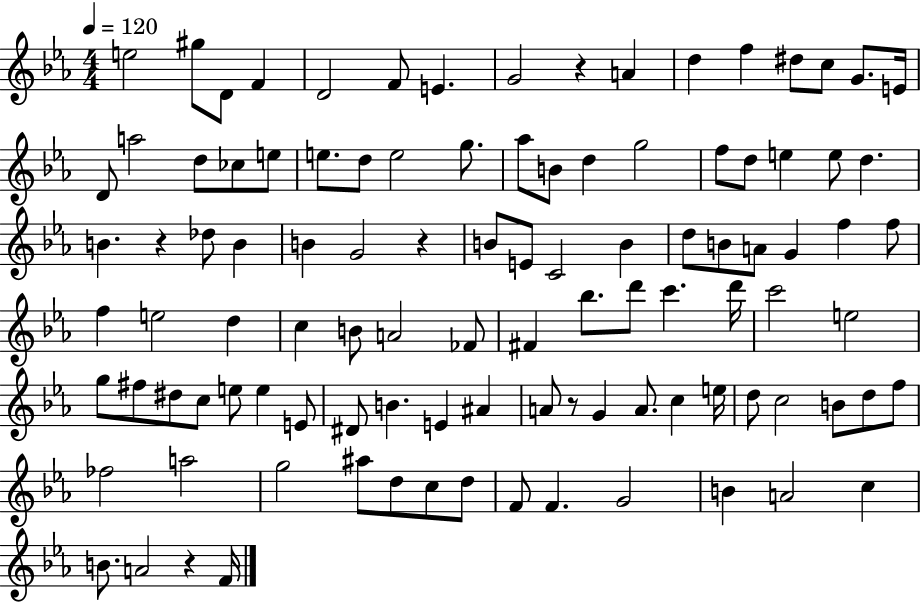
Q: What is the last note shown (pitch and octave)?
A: F4